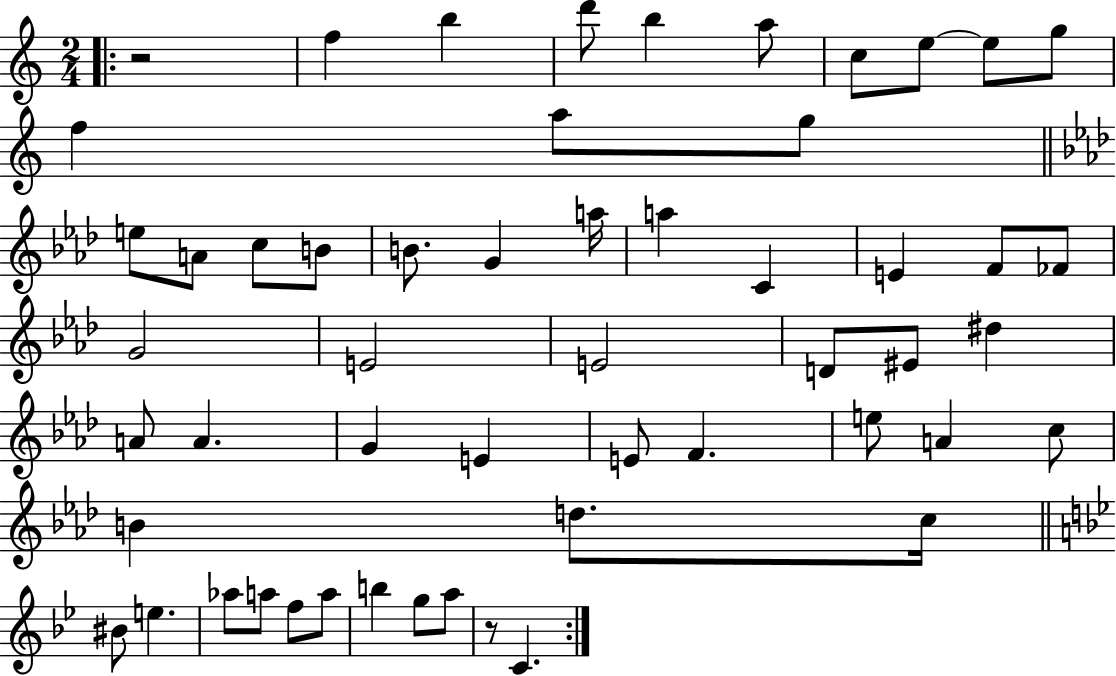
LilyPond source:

{
  \clef treble
  \numericTimeSignature
  \time 2/4
  \key c \major
  \repeat volta 2 { \bar ".|:" r2 | f''4 b''4 | d'''8 b''4 a''8 | c''8 e''8~ e''8 g''8 | \break f''4 a''8 g''8 | \bar "||" \break \key aes \major e''8 a'8 c''8 b'8 | b'8. g'4 a''16 | a''4 c'4 | e'4 f'8 fes'8 | \break g'2 | e'2 | e'2 | d'8 eis'8 dis''4 | \break a'8 a'4. | g'4 e'4 | e'8 f'4. | e''8 a'4 c''8 | \break b'4 d''8. c''16 | \bar "||" \break \key bes \major bis'8 e''4. | aes''8 a''8 f''8 a''8 | b''4 g''8 a''8 | r8 c'4. | \break }
}